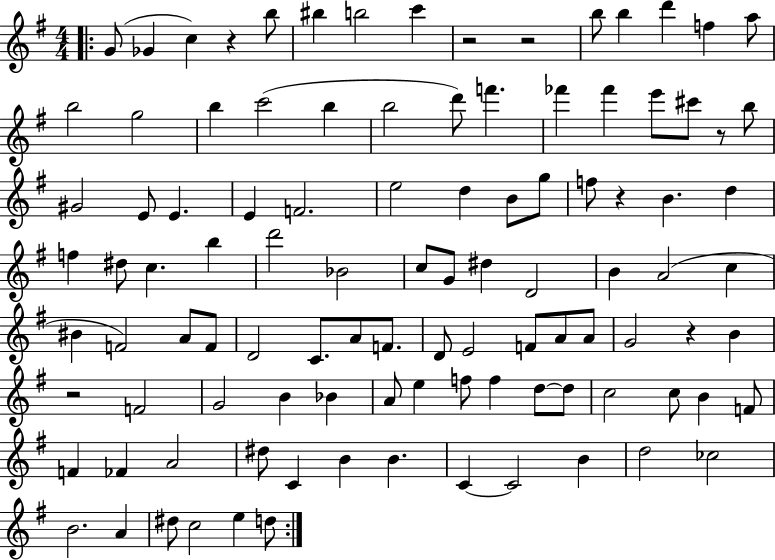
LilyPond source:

{
  \clef treble
  \numericTimeSignature
  \time 4/4
  \key g \major
  \repeat volta 2 { \bar ".|:" g'8( ges'4 c''4) r4 b''8 | bis''4 b''2 c'''4 | r2 r2 | b''8 b''4 d'''4 f''4 a''8 | \break b''2 g''2 | b''4 c'''2( b''4 | b''2 d'''8) f'''4. | fes'''4 fes'''4 e'''8 cis'''8 r8 b''8 | \break gis'2 e'8 e'4. | e'4 f'2. | e''2 d''4 b'8 g''8 | f''8 r4 b'4. d''4 | \break f''4 dis''8 c''4. b''4 | d'''2 bes'2 | c''8 g'8 dis''4 d'2 | b'4 a'2( c''4 | \break bis'4 f'2) a'8 f'8 | d'2 c'8. a'8 f'8. | d'8 e'2 f'8 a'8 a'8 | g'2 r4 b'4 | \break r2 f'2 | g'2 b'4 bes'4 | a'8 e''4 f''8 f''4 d''8~ d''8 | c''2 c''8 b'4 f'8 | \break f'4 fes'4 a'2 | dis''8 c'4 b'4 b'4. | c'4~ c'2 b'4 | d''2 ces''2 | \break b'2. a'4 | dis''8 c''2 e''4 d''8 | }
}